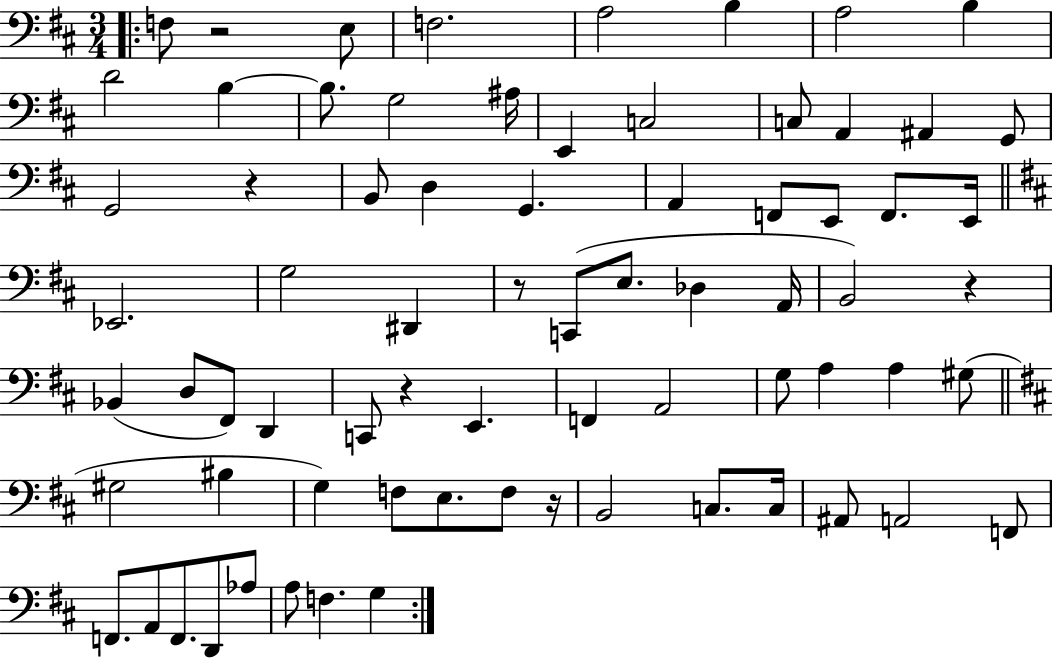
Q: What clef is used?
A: bass